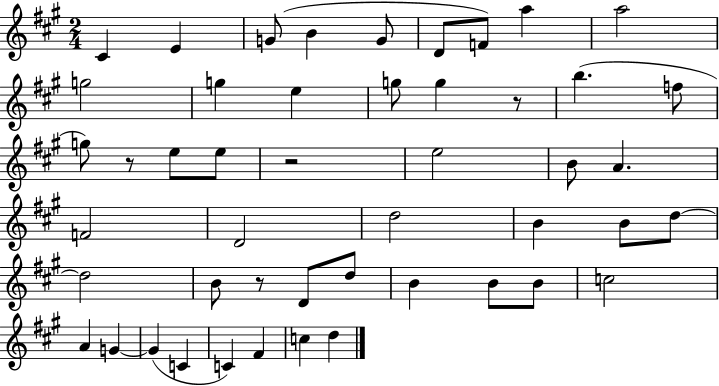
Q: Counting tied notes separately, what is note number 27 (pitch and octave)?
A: B4